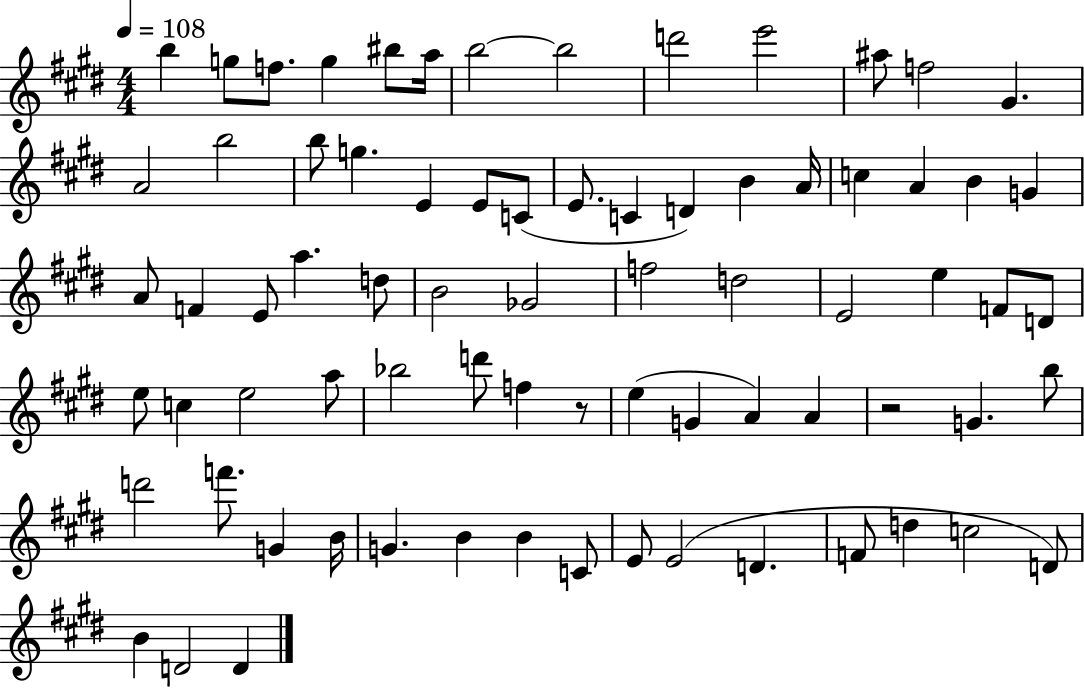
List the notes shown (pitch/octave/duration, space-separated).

B5/q G5/e F5/e. G5/q B#5/e A5/s B5/h B5/h D6/h E6/h A#5/e F5/h G#4/q. A4/h B5/h B5/e G5/q. E4/q E4/e C4/e E4/e. C4/q D4/q B4/q A4/s C5/q A4/q B4/q G4/q A4/e F4/q E4/e A5/q. D5/e B4/h Gb4/h F5/h D5/h E4/h E5/q F4/e D4/e E5/e C5/q E5/h A5/e Bb5/h D6/e F5/q R/e E5/q G4/q A4/q A4/q R/h G4/q. B5/e D6/h F6/e. G4/q B4/s G4/q. B4/q B4/q C4/e E4/e E4/h D4/q. F4/e D5/q C5/h D4/e B4/q D4/h D4/q